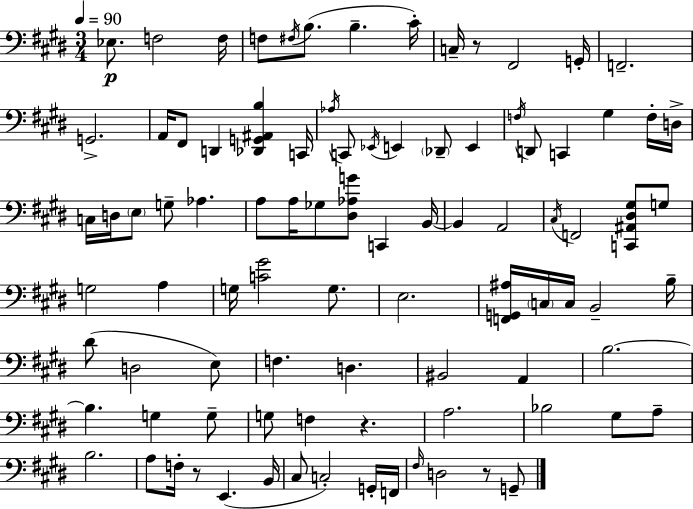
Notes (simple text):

Eb3/e. F3/h F3/s F3/e {F#3/s} B3/e. B3/q. C#4/s C3/s R/e F#2/h G2/s F2/h. G2/h. A2/s F#2/e D2/q [Db2,G2,A#2,B3]/q C2/s {Ab3/s} C2/e {Eb2/s} E2/q Db2/e E2/q {F3/s} D2/e C2/q G#3/q F3/s D3/s C3/s D3/s E3/e G3/e Ab3/q. A3/e A3/s Gb3/e [D#3,Ab3,G4]/e C2/q B2/s B2/q A2/h {C#3/s} F2/h [C2,A#2,D#3,G#3]/e G3/e G3/h A3/q G3/s [C4,G#4]/h G3/e. E3/h. [F2,G2,A#3]/s C3/s C3/s B2/h B3/s D#4/e D3/h E3/e F3/q. D3/q. B#2/h A2/q B3/h. B3/q. G3/q G3/e G3/e F3/q R/q. A3/h. Bb3/h G#3/e A3/e B3/h. A3/e F3/s R/e E2/q. B2/s C#3/e C3/h G2/s F2/s {F#3/s} D3/h R/e G2/e